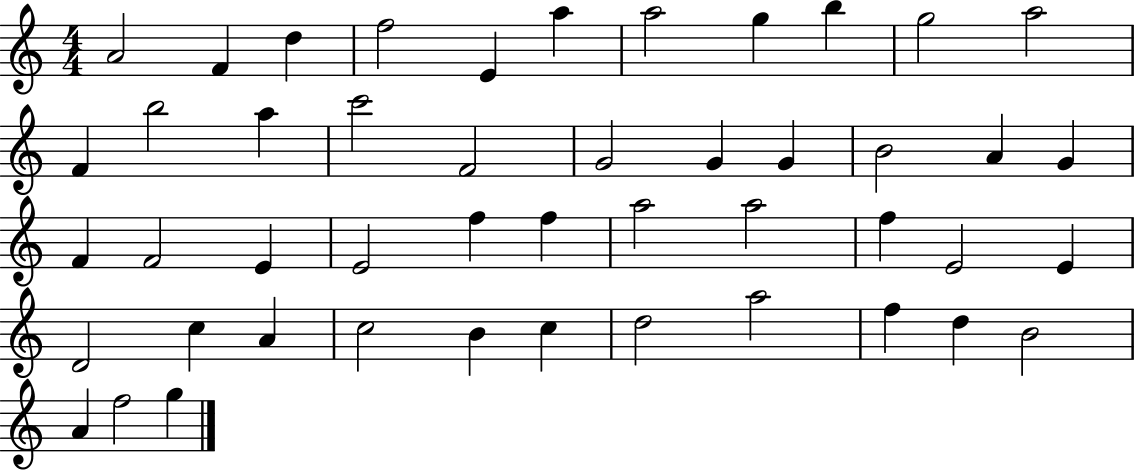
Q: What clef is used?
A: treble